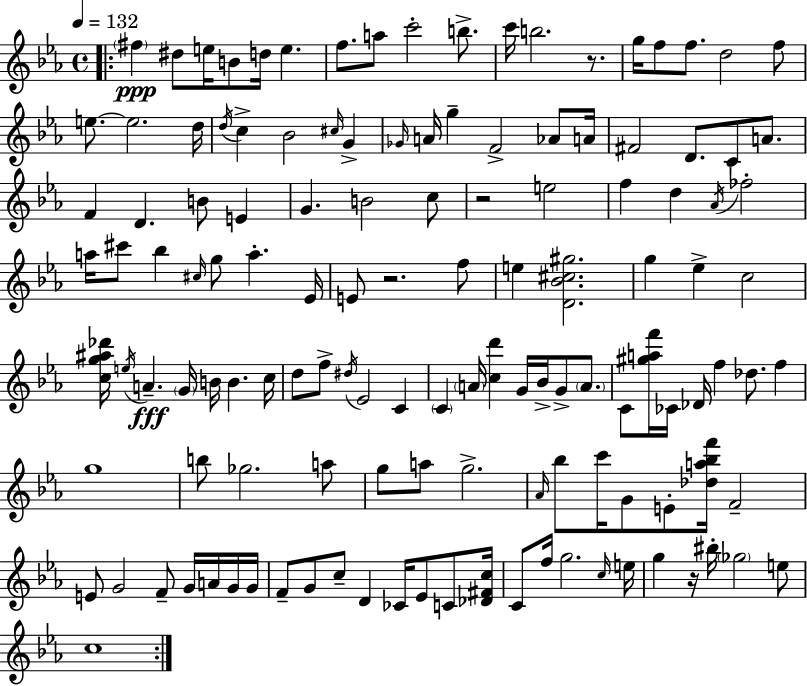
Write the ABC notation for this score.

X:1
T:
M:C
L:1/8
Q:1/4=132
K:Eb
|: !ppp!^f2 ^d =e/2 =B =d/2 =e3 | f3/2 =a .c'4 !accent!=b3/2 | c'/2 =b6 z3/2 | g/2 f f3/2 d4 f |
=e3/2- =e6 d/2 | {/d/2} !accent!c2 B4 {^c/2} !accent!G2 | {_G/2} =A/2 !tenuto!=g2 !accent!F4 _A =A/2 | ^F4 D3/2 C =A3/2 |
F2 D3 =B =E2 | G3 =B4 c | z4 =e4 | f2 d2 {/A/2} ._f4 |
=a/2 ^c' b2 {^c/2} g .=a3 E/2 | =E z6 f | =e2 [DB^c^g]6 | g2 !accent!e2 c4 |
[cg^a_d']/2 {/=e/2} !fff!!tenuto!=A3 G/2 =B/2 =B3 c/2 | d !accent!f {/^d/2} E4 C2 | C2 =A/2 [cd']2 G/2 !accent!B/2 !accent!G =A3/2 | C [^g=af']/2 _C/2 _D/2 f2 _d3/2 f2 |
g8 | =b _g6 =a | g =a !accent!g6 | {A/2} b c'/2 G .=E [_d=abf']/2 !tenuto!F4 |
=E G4 !tenuto!F G/2 =A/2 G/2 G/2 | !tenuto!F G !tenuto!c D2 _C/2 E =C [_D^F=c]/2 | C f/2 g6 {c/2} =e/2 | g2 z/2 .^b/2 _g4 =e |
c8 :|